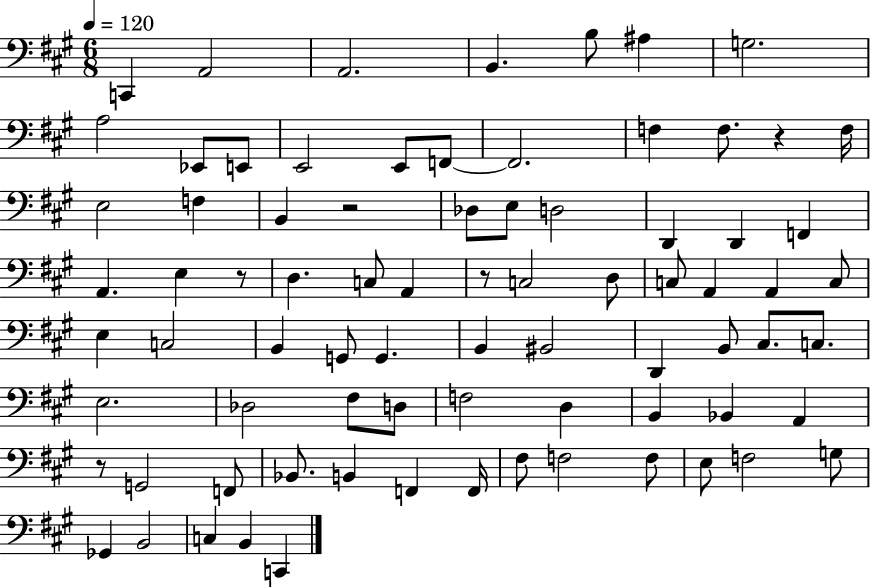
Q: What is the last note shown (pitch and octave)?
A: C2